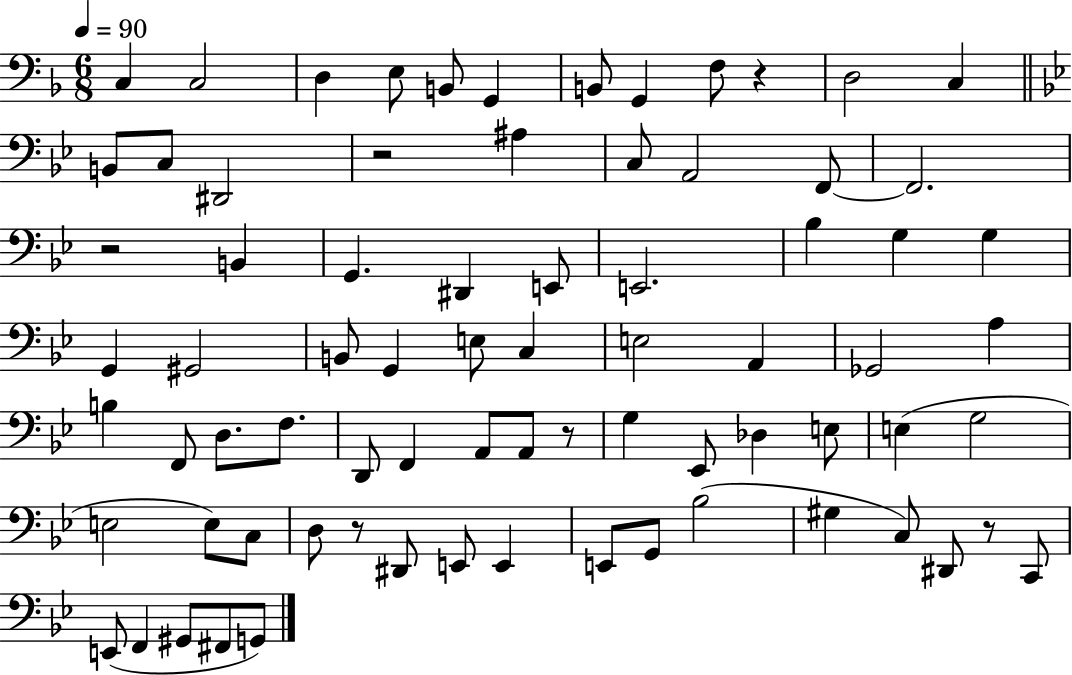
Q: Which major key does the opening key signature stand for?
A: F major